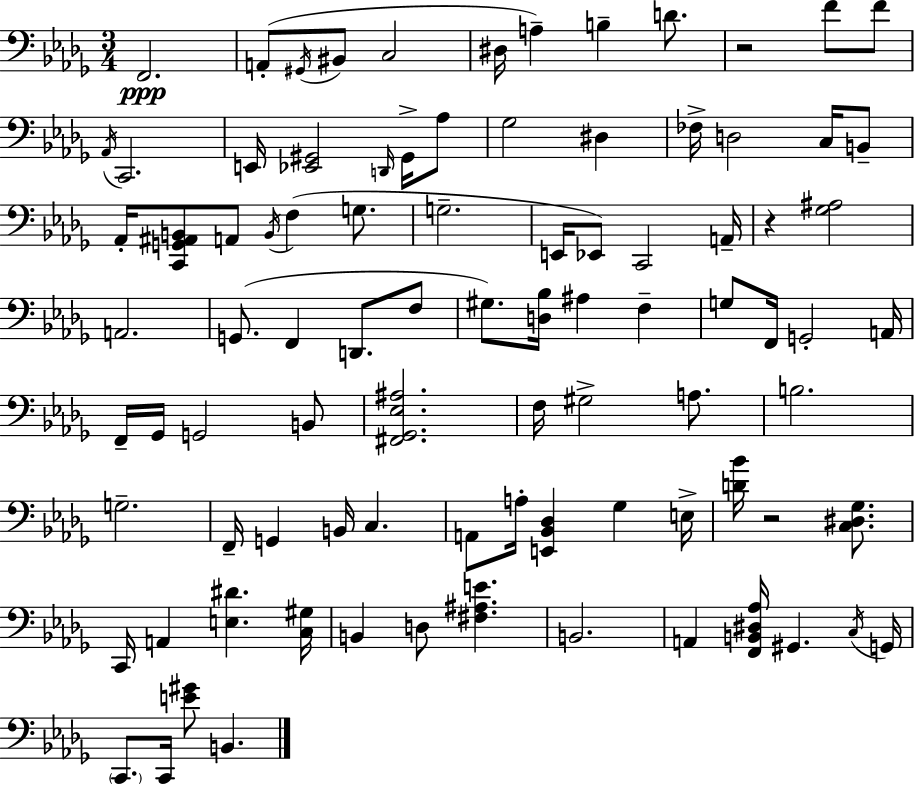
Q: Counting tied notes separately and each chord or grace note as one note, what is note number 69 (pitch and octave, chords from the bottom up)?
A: [D4,Bb4]